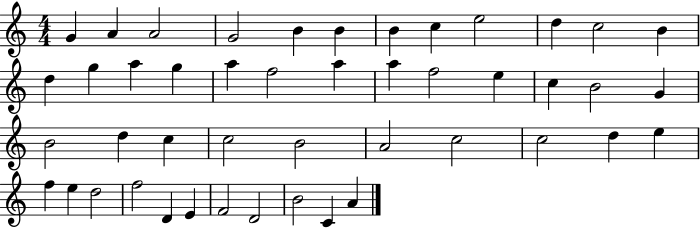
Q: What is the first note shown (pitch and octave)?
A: G4